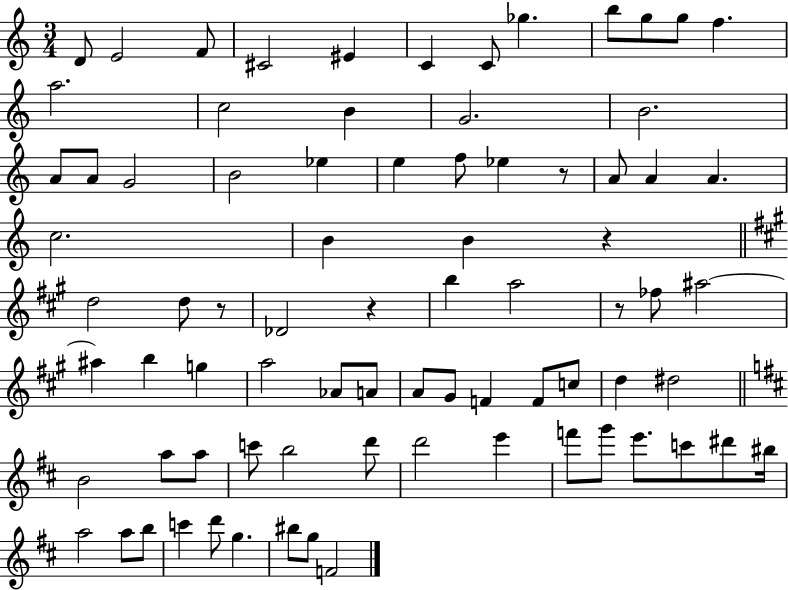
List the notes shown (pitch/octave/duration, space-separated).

D4/e E4/h F4/e C#4/h E#4/q C4/q C4/e Gb5/q. B5/e G5/e G5/e F5/q. A5/h. C5/h B4/q G4/h. B4/h. A4/e A4/e G4/h B4/h Eb5/q E5/q F5/e Eb5/q R/e A4/e A4/q A4/q. C5/h. B4/q B4/q R/q D5/h D5/e R/e Db4/h R/q B5/q A5/h R/e Fb5/e A#5/h A#5/q B5/q G5/q A5/h Ab4/e A4/e A4/e G#4/e F4/q F4/e C5/e D5/q D#5/h B4/h A5/e A5/e C6/e B5/h D6/e D6/h E6/q F6/e G6/e E6/e. C6/e D#6/e B#5/s A5/h A5/e B5/e C6/q D6/e G5/q. B#5/e G5/e F4/h